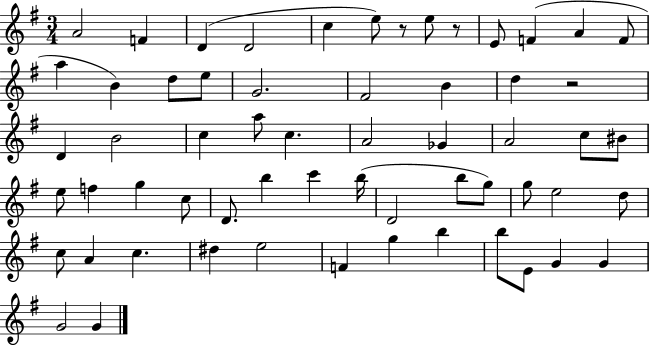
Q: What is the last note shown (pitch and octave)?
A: G4